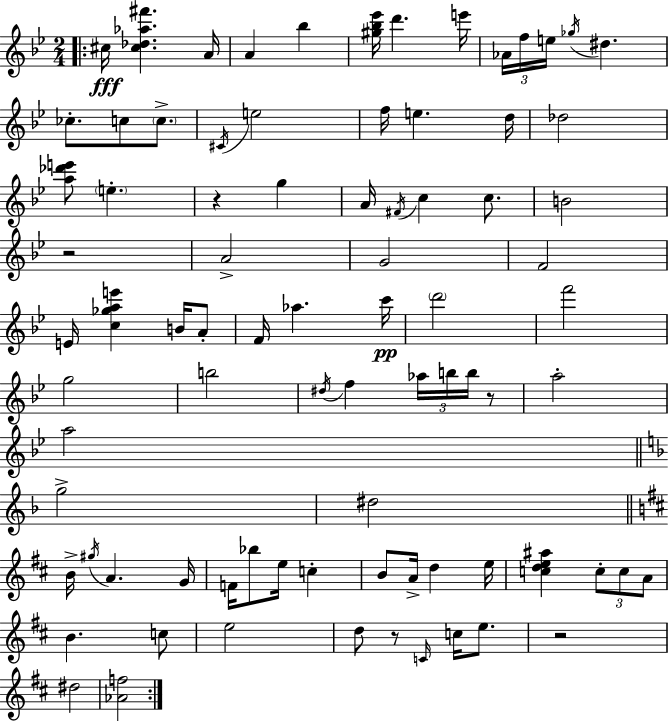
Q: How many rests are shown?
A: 5